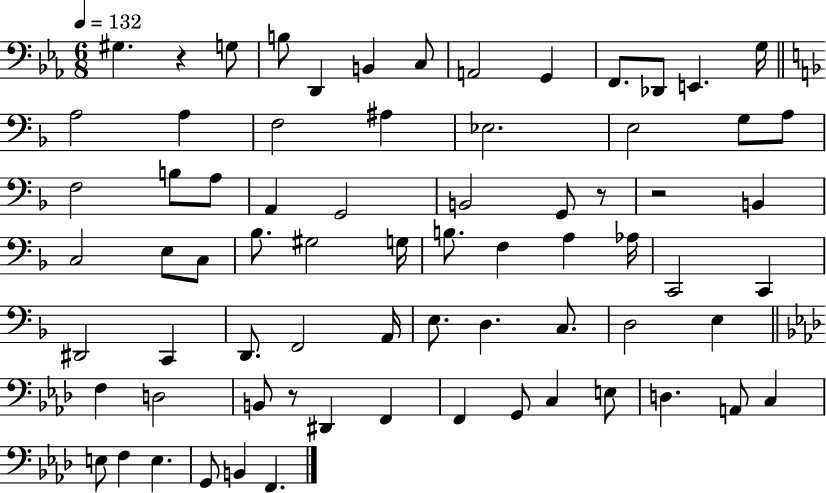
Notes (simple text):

G#3/q. R/q G3/e B3/e D2/q B2/q C3/e A2/h G2/q F2/e. Db2/e E2/q. G3/s A3/h A3/q F3/h A#3/q Eb3/h. E3/h G3/e A3/e F3/h B3/e A3/e A2/q G2/h B2/h G2/e R/e R/h B2/q C3/h E3/e C3/e Bb3/e. G#3/h G3/s B3/e. F3/q A3/q Ab3/s C2/h C2/q D#2/h C2/q D2/e. F2/h A2/s E3/e. D3/q. C3/e. D3/h E3/q F3/q D3/h B2/e R/e D#2/q F2/q F2/q G2/e C3/q E3/e D3/q. A2/e C3/q E3/e F3/q E3/q. G2/e B2/q F2/q.